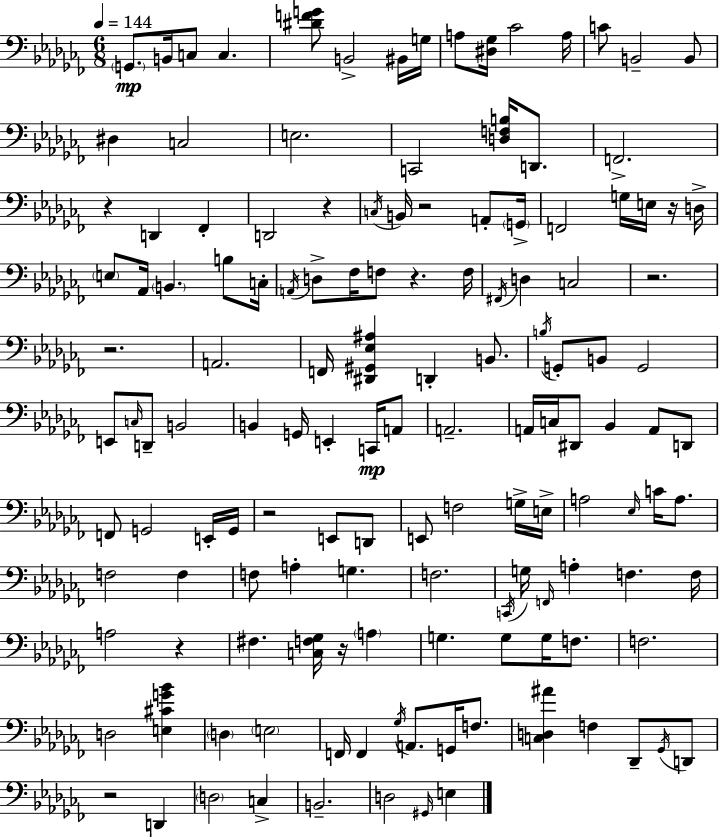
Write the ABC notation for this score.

X:1
T:
M:6/8
L:1/8
Q:1/4=144
K:Abm clef=bass
!mp!=G,,3/2 =B,,/2 =C, =C,3 | [^D=F=G] !accent!=B,,4 ^B,,/2 =G,/2 | =A, [^D,G,]/2 C4 =A,/2 | =C !tenuto!=B,,4 =B,, |
^D,2 =C,4 | =E,6 | =C,,4 [=D,=F,=B,]/2 =D,,3/2 | !accent!=F,,6 |
z2 =D,,2 .F,,2 | =D,,4 z2 | {/=C,/2} =B,,/2 z4 .=A,, !accent!=G,,/2 | =F,,4 =G,/2 =E,/2 z/2 !accent!=D,/2 |
=E, A,,/2 =B,,3 =B, .=C,/2 | {/=A,,/2} !accent!=D, F,/2 =F, z3 =F,/2 | {/^F,,/2} =D,2 =C,4 | z6 |
z6 | =A,,6 | =F,,/2 [^D,,^G,,E,^A,]2 .=D,,2 =B,,3/2 | {/=B,/2} .=G,, =B,, =G,,4 |
=E,, {=C,/2} !tenuto!=D,, =B,,4 | =B,,2 =G,,/2 .=E,,2 !mp!=C,,/2 =A,, | !tenuto!=A,,6 | =A,,/2 =C,/2 ^D,, B,,2 =A,, =D,, |
=F,, =G,,4 .=E,,/2 =G,,/2 | z4 =E,, =D,, | =E,, =F,4 !accent!=G,/2 !accent!=E,/2 | =A,4 {E,/2} =C/2 =A,3/2 |
=F,4 =F,2 | =F, .=A,2 =G,3 | =F,6 | {/=C,,/2} =G,/2 {=F,,/2} .=A,2 =F,3 =F,/2 |
=A,4 z2 | ^F,3 [=C,=F,G,]/2 z/2 =A,2 | =G,3 =G, =G,/2 =F,3/2 | =F,6 |
=D,4 [=E,^C=GB]2 | =D,2 =E,4 | =F,,/2 =F,,2 {/G,/2} =A,,3/2 =G,,/2 =F,3/2 | [=C,=D,^A]2 =F,2 !tenuto!_D,, {/G,,/2} =D,, |
z4 =D,,2 | =D,4 !accent!=C,2 | !tenuto!=B,,6 | =D,4 {^G,,/2} =E,2 |]